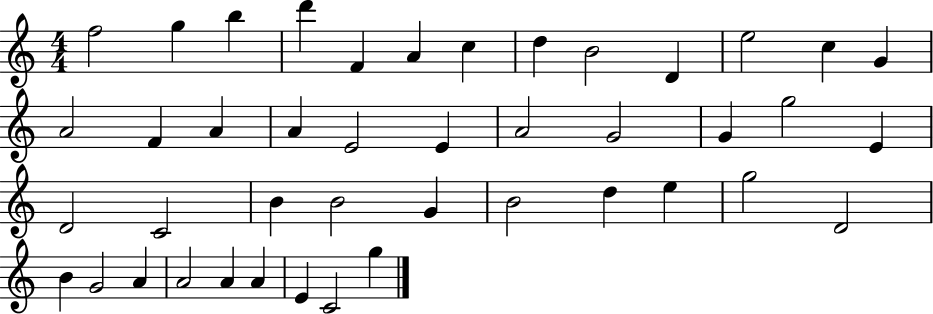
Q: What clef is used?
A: treble